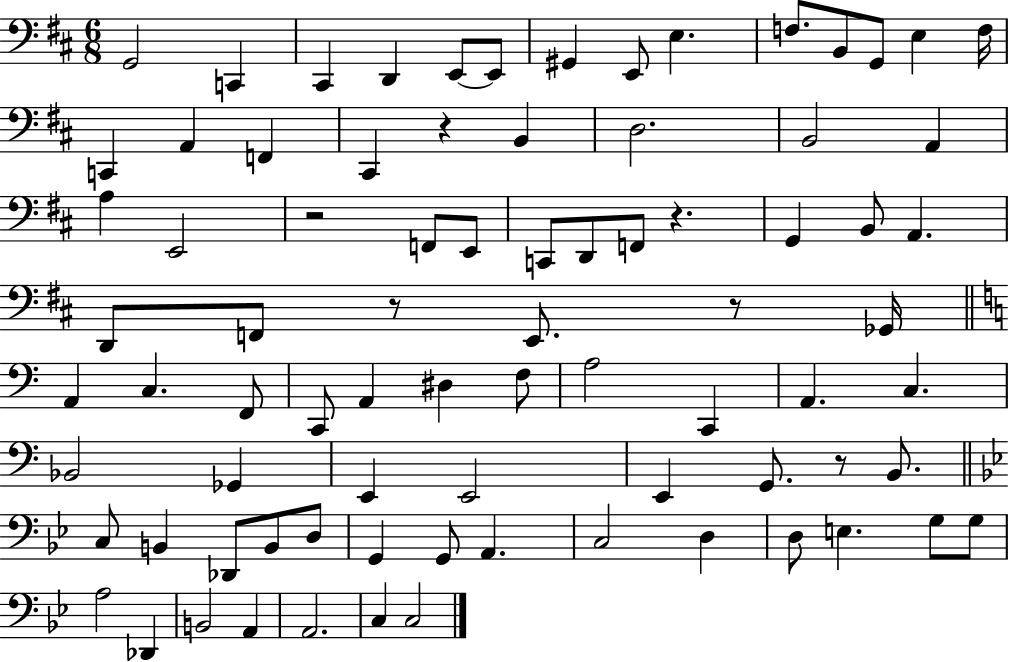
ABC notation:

X:1
T:
M:6/8
L:1/8
K:D clef=bass
G,,4 =C,,2 | C,,2 D,,2 E,,- E,, | ^G,,2 E,, E,3 | =F,3/2 B,, G,, E,2 =F,/2 |
=C,,2 A,,2 =F,,2 | C,,2 z2 B,,2 | D,6 | B,,4 A,,2 |
A,2 E,,4 | z4 =F,, E,, | =C,, D,, =F,, z3 | G,,2 B,, A,,3 |
D,, =F,, z E,,3/2 z _G,,/2 ||
K:Am clef=bass
A,,2 C,3 F,, | C,, A,,2 ^D,2 F, | A,4 C,,2 | A,,3 C,3 |
_B,,4 _G,,2 | E,,2 E,,4 | E,,2 G,,3/2 z B,,3/2 ||
K:Gm clef=bass
C, =B,,2 _D,, =B,, =D, | G,,2 G,, A,,3 | C,4 D,2 | D, =E,3 G, G, |
A,4 _D,,2 | =B,,4 A,,2 | A,,6 | C,2 C,4 |]